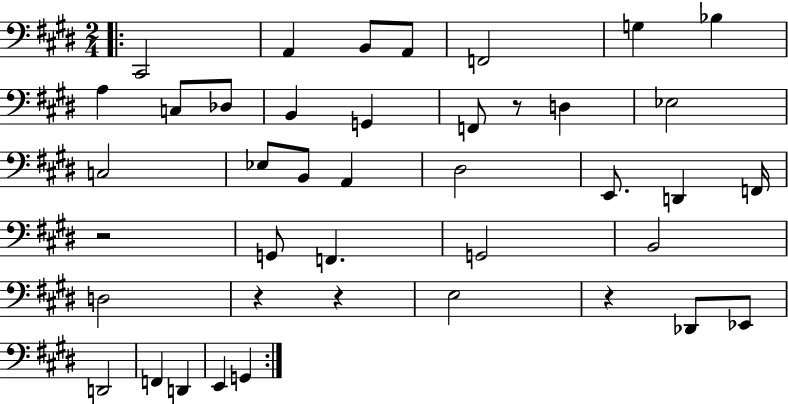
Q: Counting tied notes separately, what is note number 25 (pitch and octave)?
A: F2